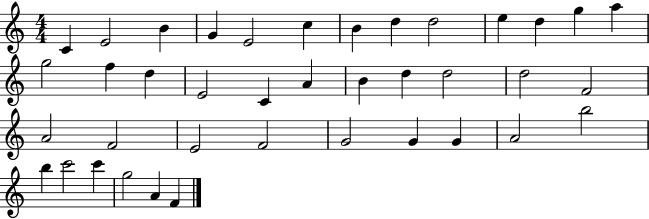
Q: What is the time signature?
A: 4/4